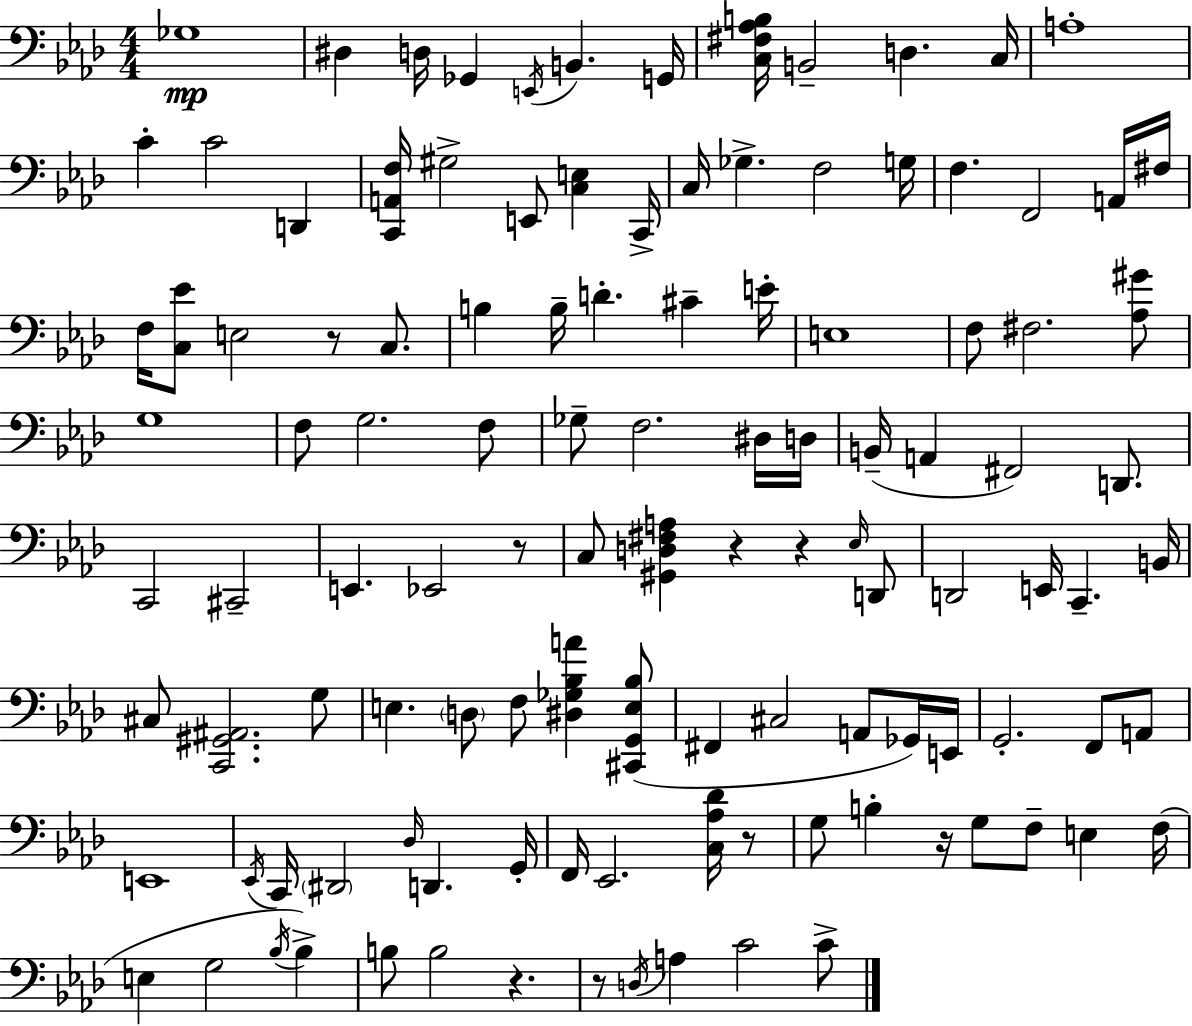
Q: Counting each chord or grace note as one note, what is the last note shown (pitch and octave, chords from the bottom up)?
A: C4